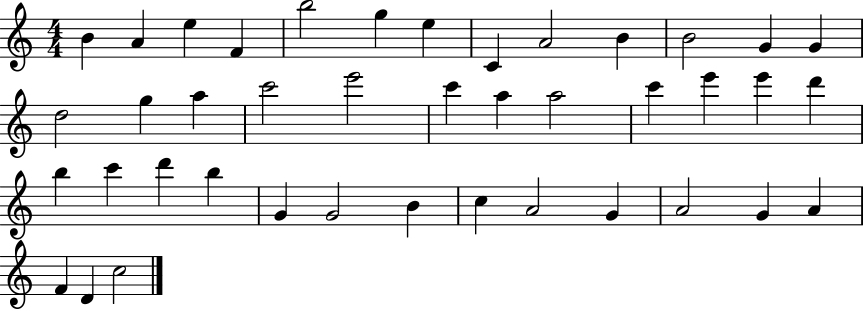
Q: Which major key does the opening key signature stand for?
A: C major